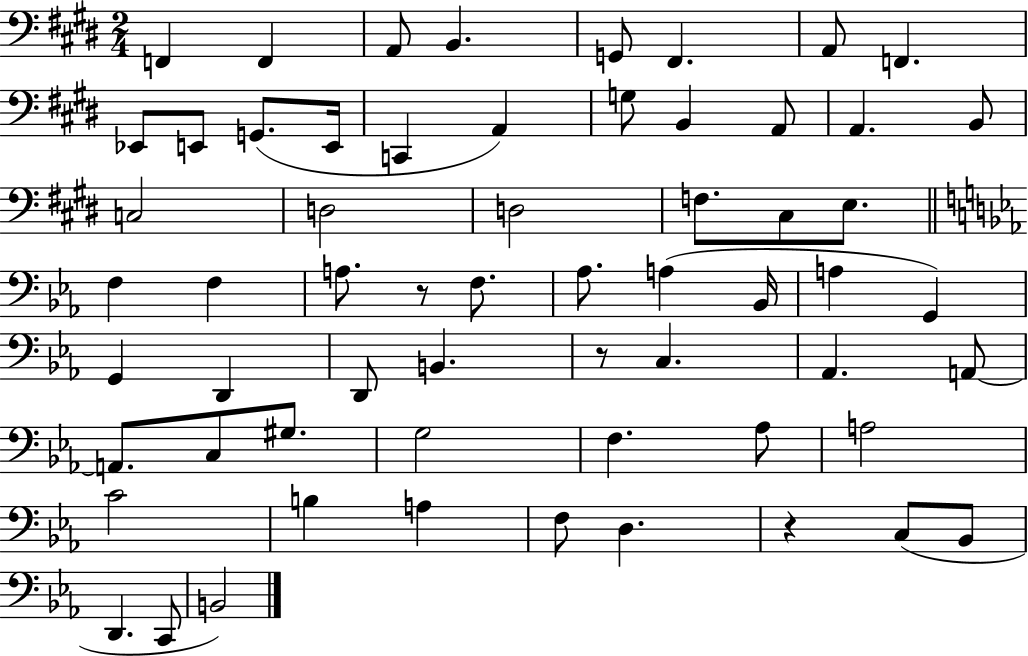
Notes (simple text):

F2/q F2/q A2/e B2/q. G2/e F#2/q. A2/e F2/q. Eb2/e E2/e G2/e. E2/s C2/q A2/q G3/e B2/q A2/e A2/q. B2/e C3/h D3/h D3/h F3/e. C#3/e E3/e. F3/q F3/q A3/e. R/e F3/e. Ab3/e. A3/q Bb2/s A3/q G2/q G2/q D2/q D2/e B2/q. R/e C3/q. Ab2/q. A2/e A2/e. C3/e G#3/e. G3/h F3/q. Ab3/e A3/h C4/h B3/q A3/q F3/e D3/q. R/q C3/e Bb2/e D2/q. C2/e B2/h